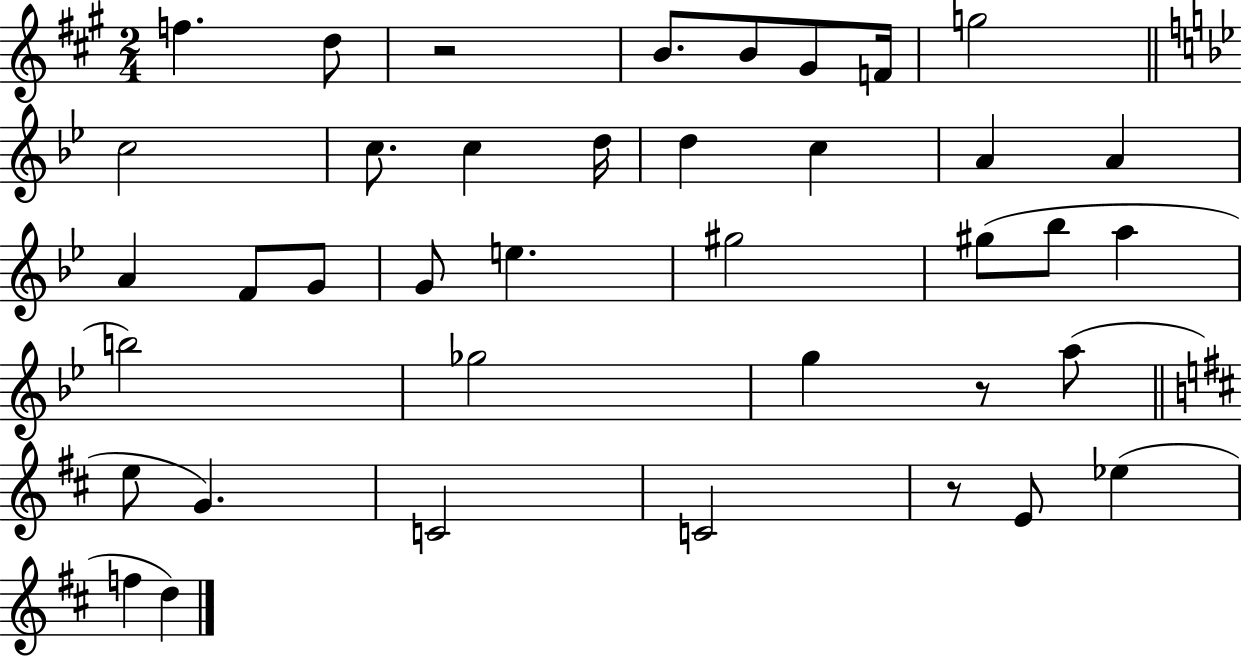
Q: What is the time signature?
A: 2/4